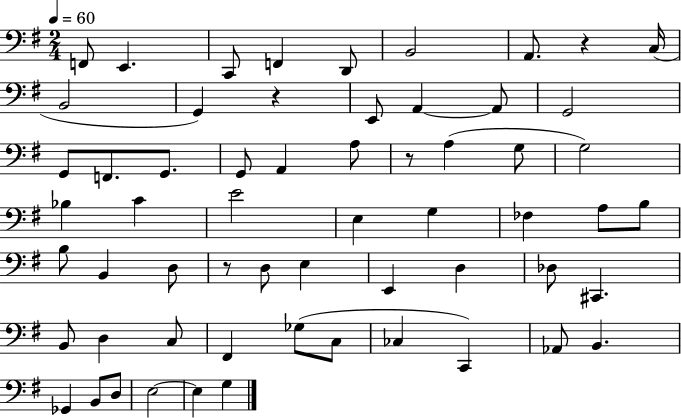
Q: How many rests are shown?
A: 4